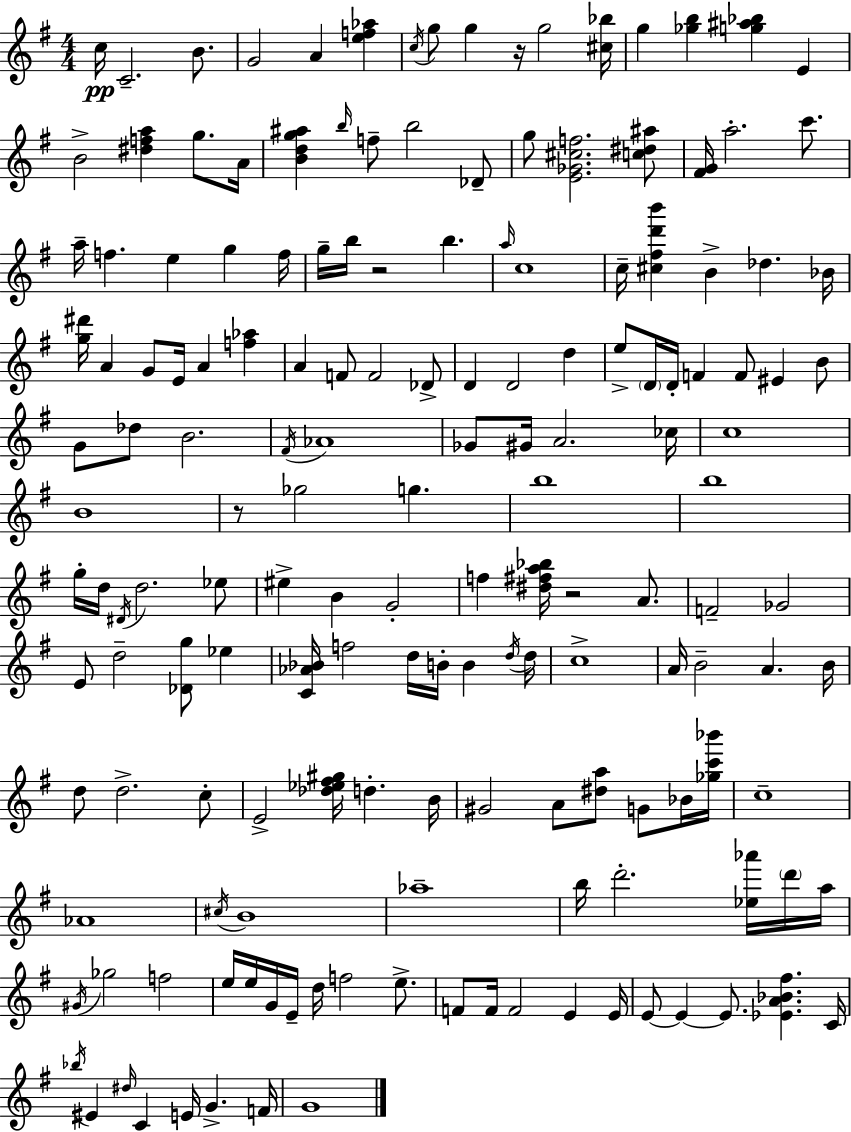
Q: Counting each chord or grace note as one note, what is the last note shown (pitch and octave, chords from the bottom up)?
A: G4